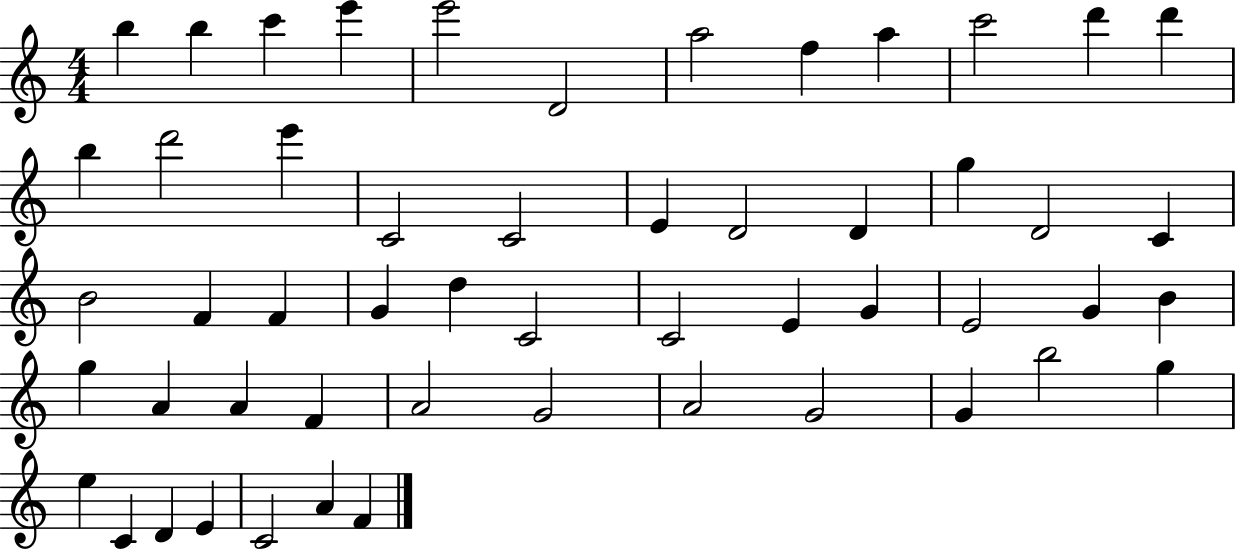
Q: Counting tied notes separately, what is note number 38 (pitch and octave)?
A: A4